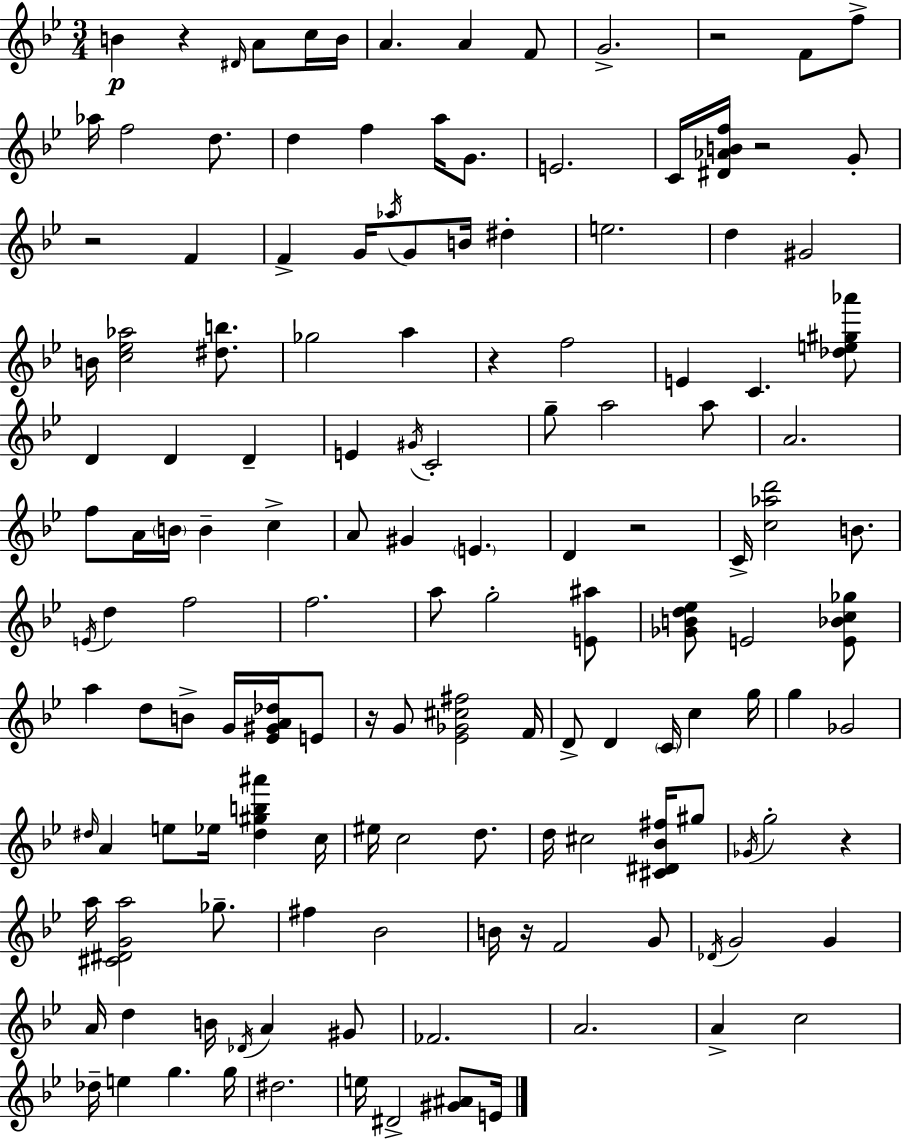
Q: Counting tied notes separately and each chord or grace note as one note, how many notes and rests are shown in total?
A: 143